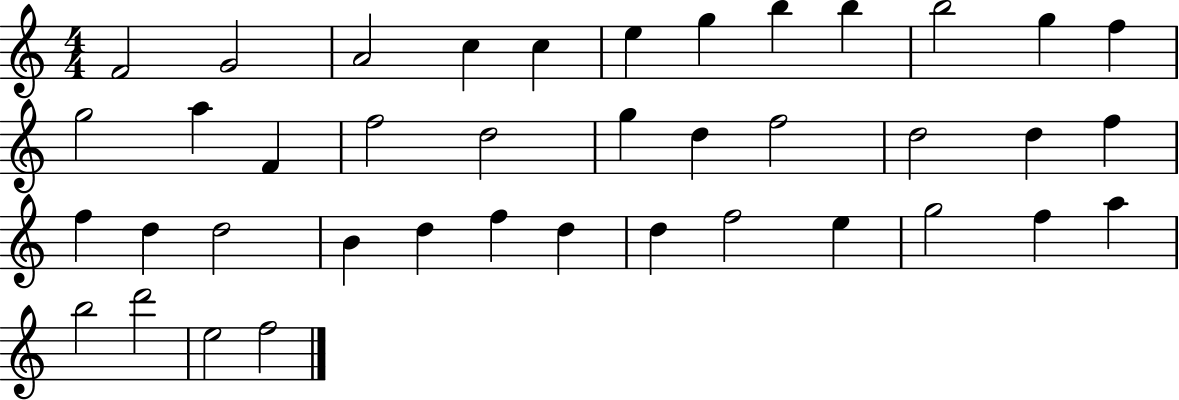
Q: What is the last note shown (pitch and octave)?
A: F5